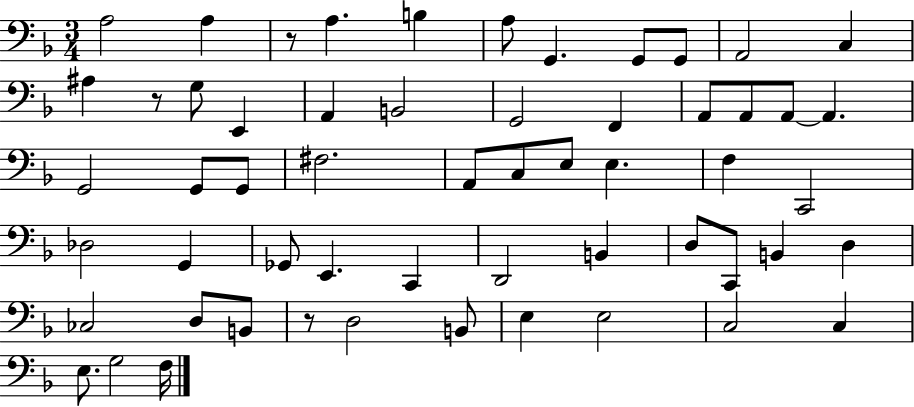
X:1
T:
M:3/4
L:1/8
K:F clef=bass
A,4 A,2 | z A,3 =B,2 | A, G,,3 G,, G,, | A,,4 C,2 |
^A,2 z G, E,,2 | A,,2 =B,,4 | G,,4 F,,2 | A,, A,, A,,- A,,3 |
G,,4 G,, G,, | ^F,6 | A,, C, E, E,3 | F,2 C,,4 |
_D,4 G,,2 | _G,, E,,3 C,,2 | D,,4 =B,,2 | D, C,, =B,,2 D,2 |
_C,4 D, =B,, | z D,4 =B,, | E,2 E,4 | C,4 C,2 |
E,3/2 G,4 F,/2 |]